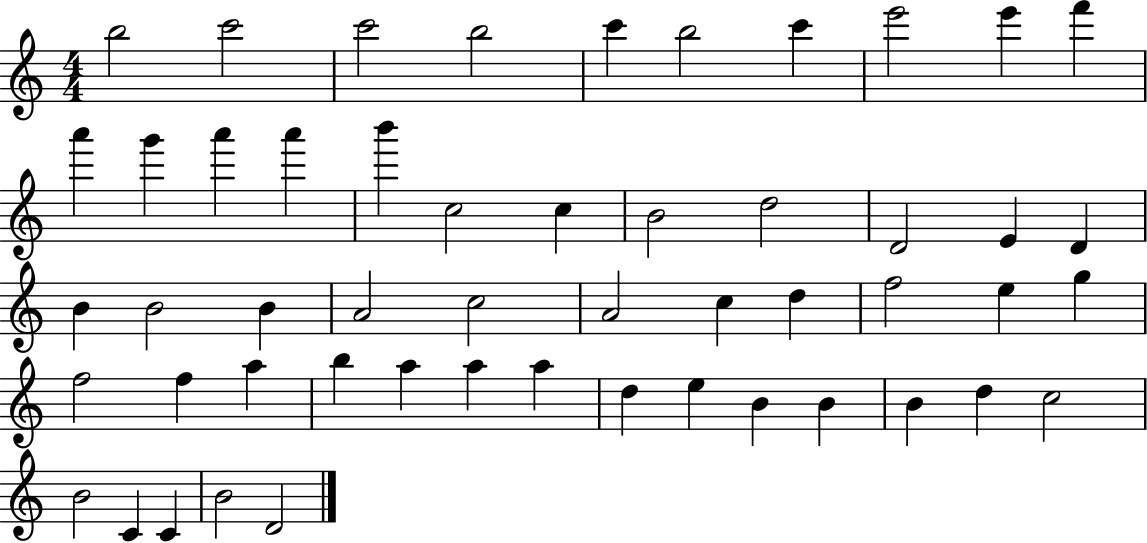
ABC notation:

X:1
T:
M:4/4
L:1/8
K:C
b4 c'4 | c'4 b4 | c'2 b4 c'2 | e'4 e'2 f'2 |
a'2 g'2 a'2 a'2 | b'2 c4 c2 | B4 d4 | D4 E2 D2 |
B2 B4 B2 | A4 c4 | A4 c2 d2 | f4 e2 g2 |
f4 f2 a2 | b2 a2 a2 a2 | d2 e2 B2 B2 | B2 d2 c4 |
B4 C2 C2 | B4 D4 |]